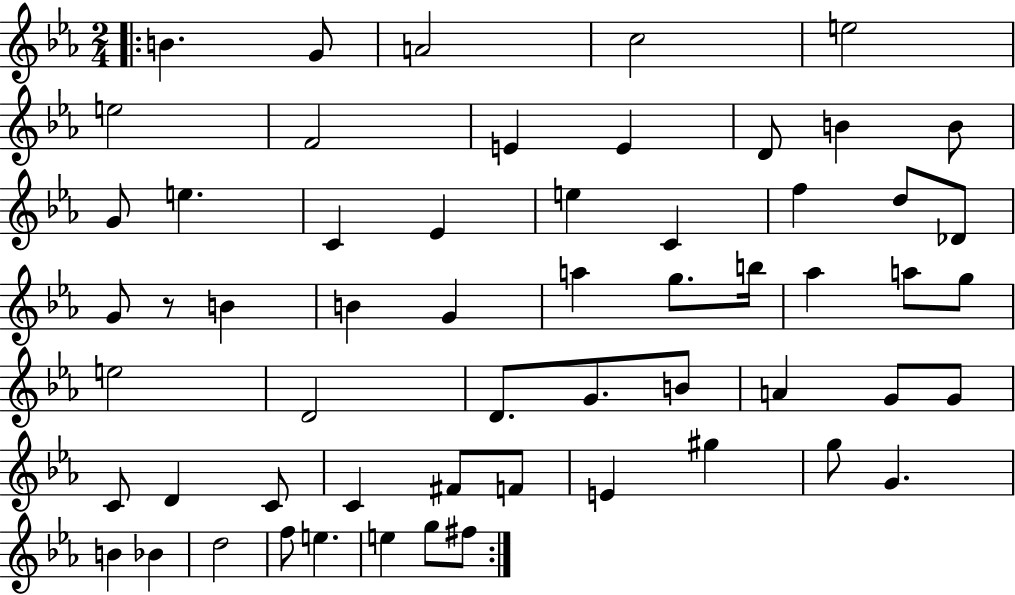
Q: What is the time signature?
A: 2/4